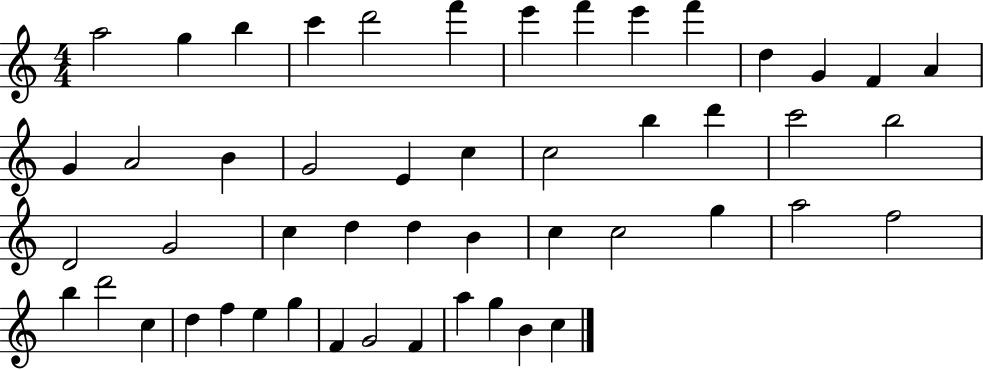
X:1
T:
M:4/4
L:1/8
K:C
a4 g2 b2 | c'2 d'4 f'2 | e'2 f'2 e'2 f'2 | d2 G2 F2 A2 |
G2 A4 B2 | G4 E2 c2 | c4 b2 d'2 | c'4 b4 |
D4 G4 | c2 d2 d2 B2 | c2 c4 g2 | a4 f4 |
b2 d'4 c2 | d2 f2 e2 g2 | F2 G4 F2 | a2 g2 B2 c2 |]